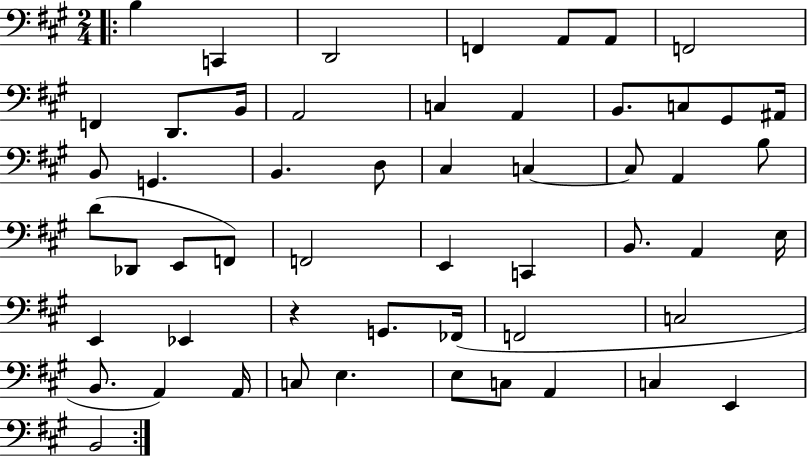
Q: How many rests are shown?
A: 1